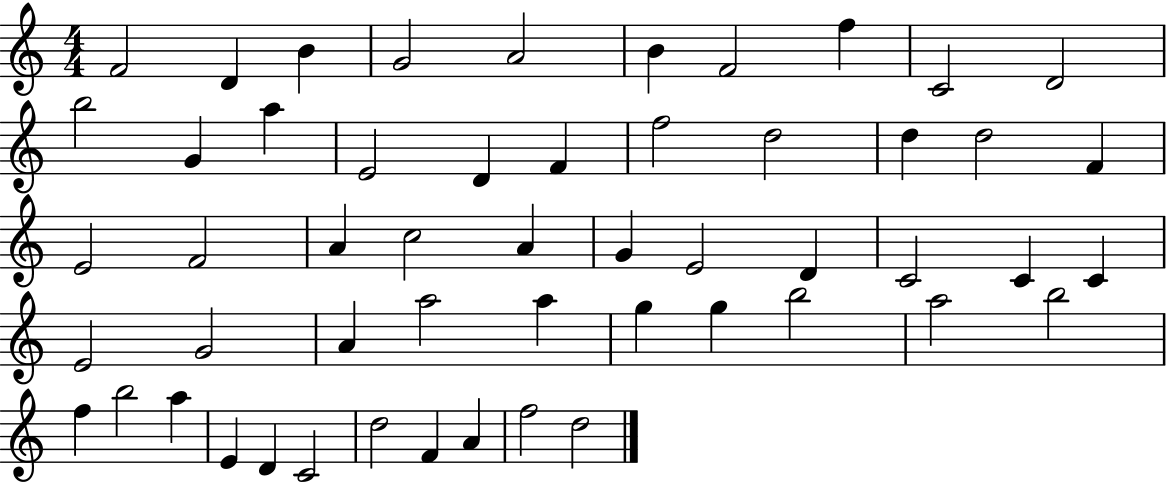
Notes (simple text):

F4/h D4/q B4/q G4/h A4/h B4/q F4/h F5/q C4/h D4/h B5/h G4/q A5/q E4/h D4/q F4/q F5/h D5/h D5/q D5/h F4/q E4/h F4/h A4/q C5/h A4/q G4/q E4/h D4/q C4/h C4/q C4/q E4/h G4/h A4/q A5/h A5/q G5/q G5/q B5/h A5/h B5/h F5/q B5/h A5/q E4/q D4/q C4/h D5/h F4/q A4/q F5/h D5/h